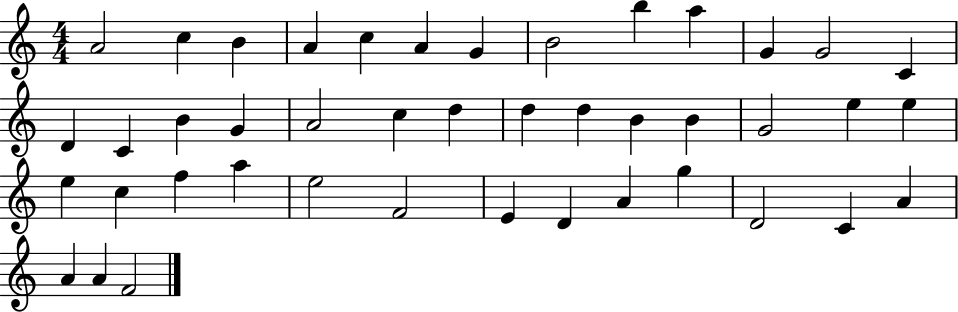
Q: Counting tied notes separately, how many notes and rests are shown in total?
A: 43